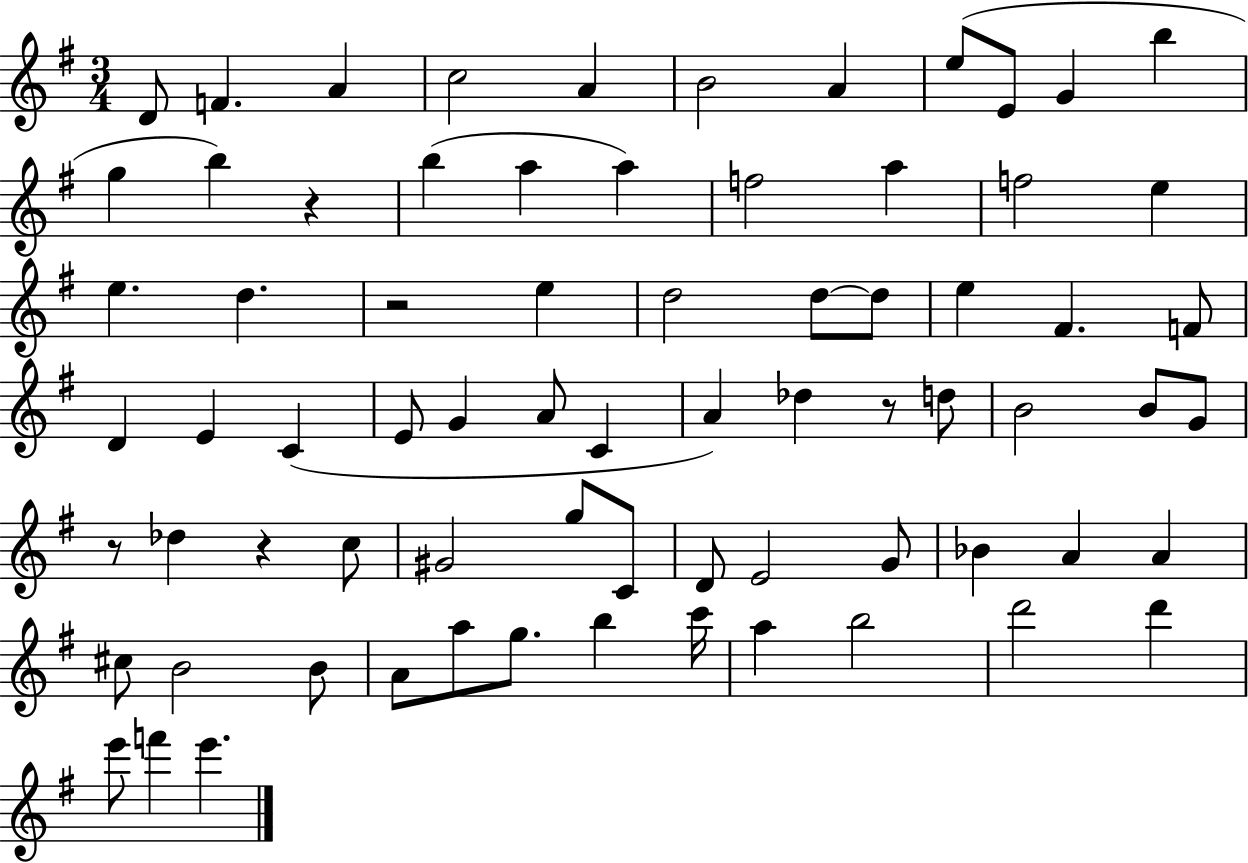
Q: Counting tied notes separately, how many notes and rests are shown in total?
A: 73